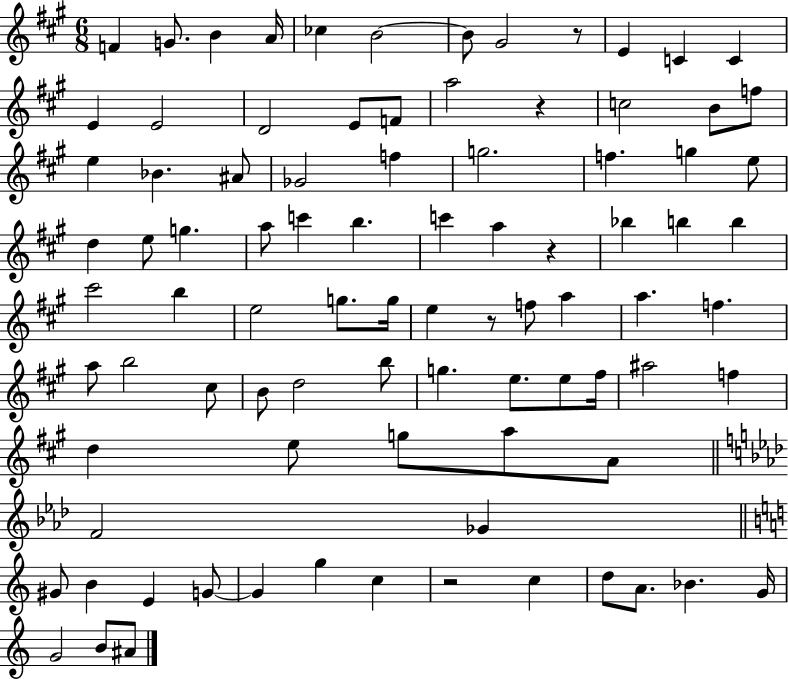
F4/q G4/e. B4/q A4/s Cb5/q B4/h B4/e G#4/h R/e E4/q C4/q C4/q E4/q E4/h D4/h E4/e F4/e A5/h R/q C5/h B4/e F5/e E5/q Bb4/q. A#4/e Gb4/h F5/q G5/h. F5/q. G5/q E5/e D5/q E5/e G5/q. A5/e C6/q B5/q. C6/q A5/q R/q Bb5/q B5/q B5/q C#6/h B5/q E5/h G5/e. G5/s E5/q R/e F5/e A5/q A5/q. F5/q. A5/e B5/h C#5/e B4/e D5/h B5/e G5/q. E5/e. E5/e F#5/s A#5/h F5/q D5/q E5/e G5/e A5/e A4/e F4/h Gb4/q G#4/e B4/q E4/q G4/e G4/q G5/q C5/q R/h C5/q D5/e A4/e. Bb4/q. G4/s G4/h B4/e A#4/e